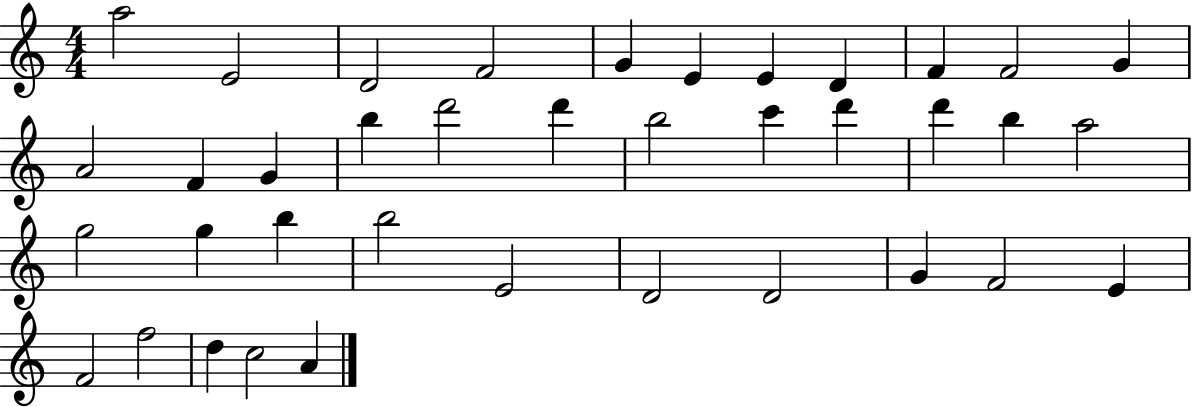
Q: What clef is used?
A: treble